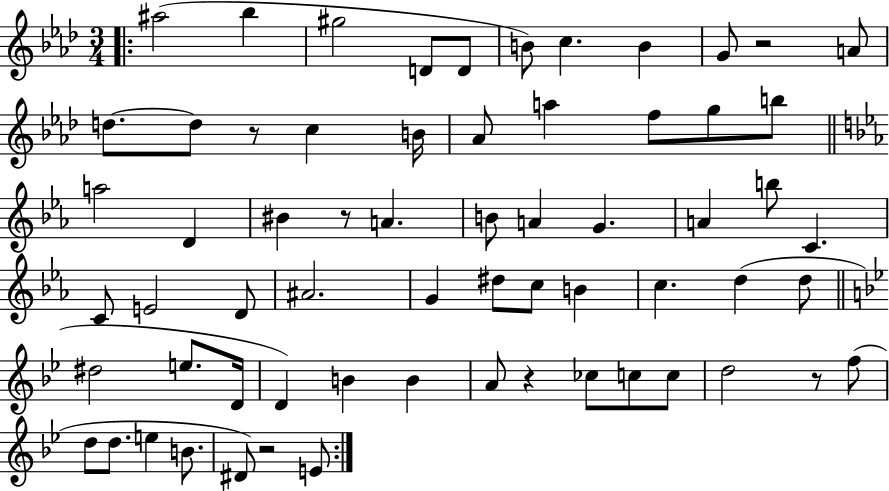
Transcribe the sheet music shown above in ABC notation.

X:1
T:
M:3/4
L:1/8
K:Ab
|: (^a4 b2 | ^g4 =D =D | =B) c3 =B2 | G z4 =A |
=d3/2- =d z c2 =B/2 | A =a2 f g =b ||
K:Cm
=a4 D2 | ^B2 z =A3 | =B =A2 G3 | =A2 =b C3 |
C =E4 D | ^A6 | G2 ^d c =B2 | c3 (d2 d ||
K:Bb
^d4 =e3/2 =D/2 | D2) =B2 =B2 | A z2 _c =c =c | d4 z (f |
d d3/2 =e2 =B3/2 | ^D) z4 =E :|